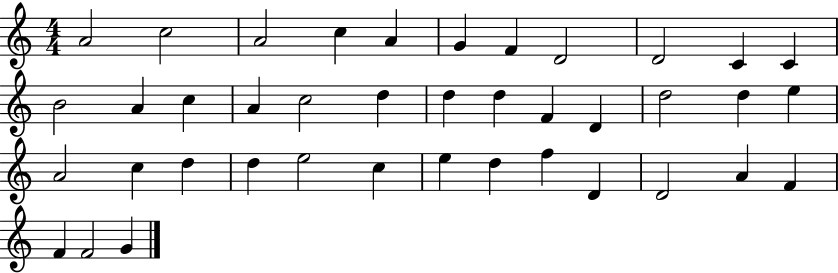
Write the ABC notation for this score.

X:1
T:
M:4/4
L:1/8
K:C
A4 c4 | A4 c2 A2 | G2 F2 D4 | D4 C2 C2 |
B4 A2 c2 | A2 c4 d2 | d2 d2 F2 D2 | d4 d2 e2 |
A4 c2 d2 | d2 e4 c2 | e2 d2 f2 D2 | D4 A2 F2 |
F2 F4 G2 |]